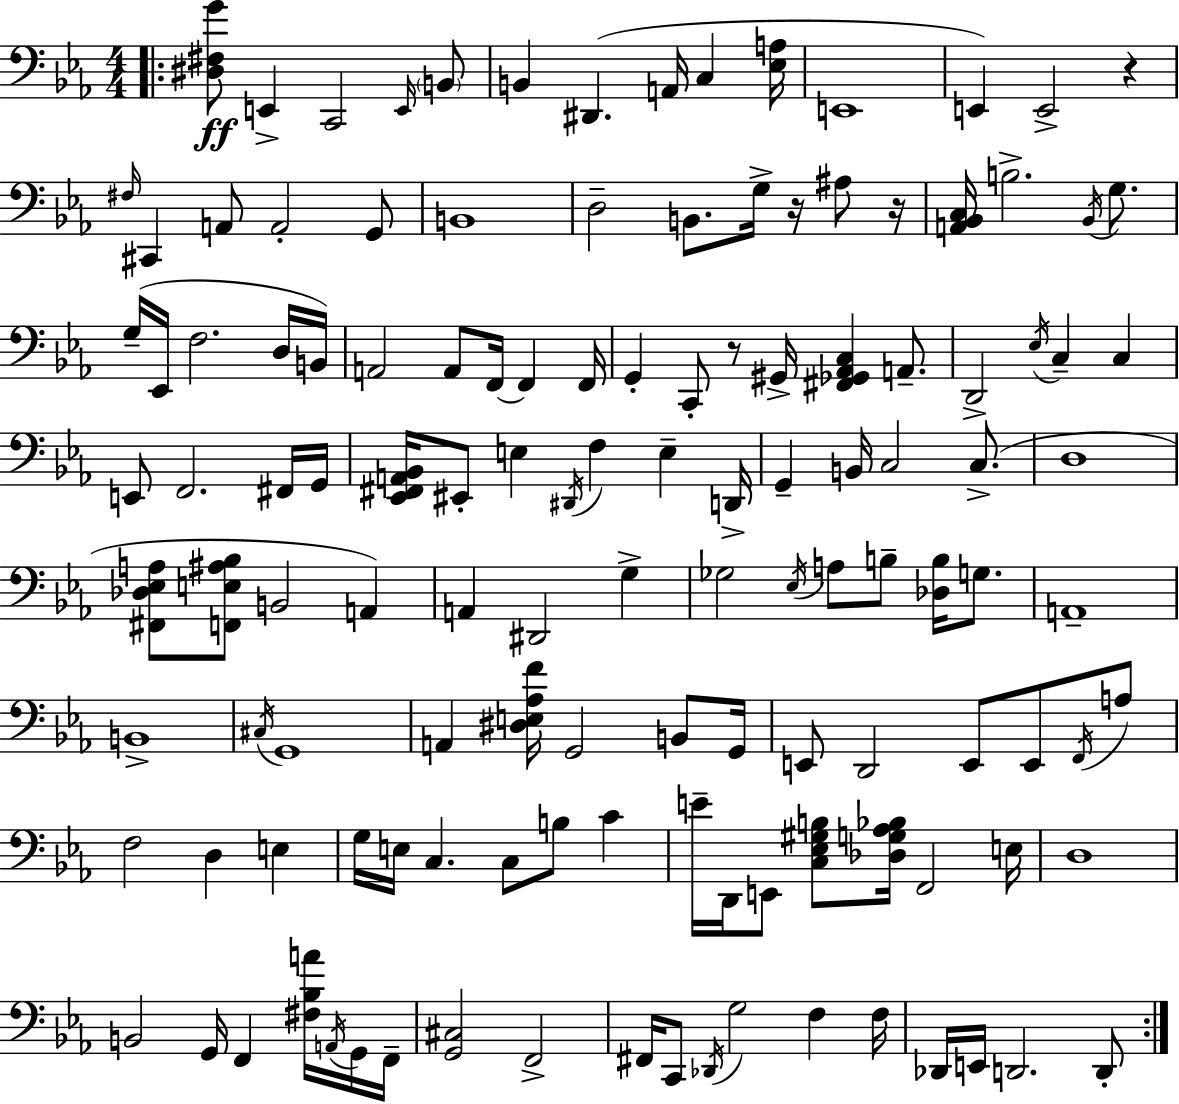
X:1
T:
M:4/4
L:1/8
K:Cm clef=bass
|: !ff![^D,^F,G] !accent!=E,,2 C,,4 {=E,,/2} =B,, | =B,,2 (^D,,3 =A,,/2 C,2 [E,=A,]/2 | =E,,8 | =E,,2) !accent!=E,,4 z2 |
{^F,/2} ^C,,2 =A,, .=A,,4 G,, | =B,,8 | !tenuto!D,4 =B,,3/2 !accent!G,/2 z/2 ^A, z/2 | [=A,,B,,C,]/2 !accent!=B,6 {/_B,,/2} G,3/2 |
(!tenuto!G,/2 E,,/2 F,6 D,/2 =B,,/2) | =A,,4 =A,, F,,/2- F,,2 F,,/2 | .G,,2 .C,, z !accent!^G,,/2 [^F,,_G,,A,,C,]2 !tenuto!=A,,3/2 | !accent!D,,4 {/E,/2} !tenuto!C,2 C,2 |
=E,, F,,6 ^F,,/2 G,,/2 | [E,,^F,,=A,,B,,]/2 .^E,, =E,2 {/^D,,/2} =F,2 !tenuto!=E,2 !accent!=D,,/2 | !tenuto!G,,2 =B,,/2 C,4 (!accent!C,3/2 | D,8 |
[^F,,_D,E,=A,] [=F,,=E,^A,B,] =B,,4 =A,,2) | =A,,2 ^D,,4 !accent!G,2 | _G,4 {/E,/2} =A, !tenuto!=B, [_D,=B,]/2 =G,3/2 | !tenuto!=A,,8 |
!accent!=B,,8 | {/^C,/2} G,,8 | =A,,2 [^D,=E,_A,F]/2 G,,4 =B,, G,,/2 | =E,, D,,4 =E,, =E,, {/F,,/2} =A, |
F,4 D,2 =E,2 | G,/2 =E,/2 C,3 C, =B, C2 | !tenuto!=E/2 D,,/2 =E,, [C,_E,^G,=B,] [_D,=G,A,_B,]/2 F,,4 =E,/2 | D,8 |
=B,,4 G,,/2 F,,2 [^F,_B,=A]/2 {/=A,,/2} G,,/2 !tenuto!=F,,/2 | [G,,^C,]4 !accent!F,,4 | ^F,,/2 C,, {/_D,,/2} G,4 =F,2 =F,/2 | _D,,/2 =E,,/2 =D,,6 .=D,, :|